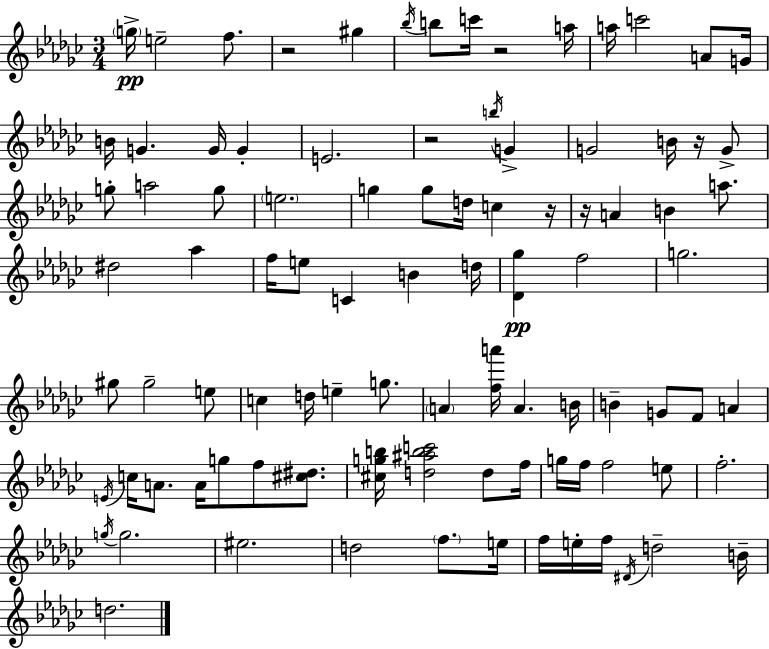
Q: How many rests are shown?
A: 6